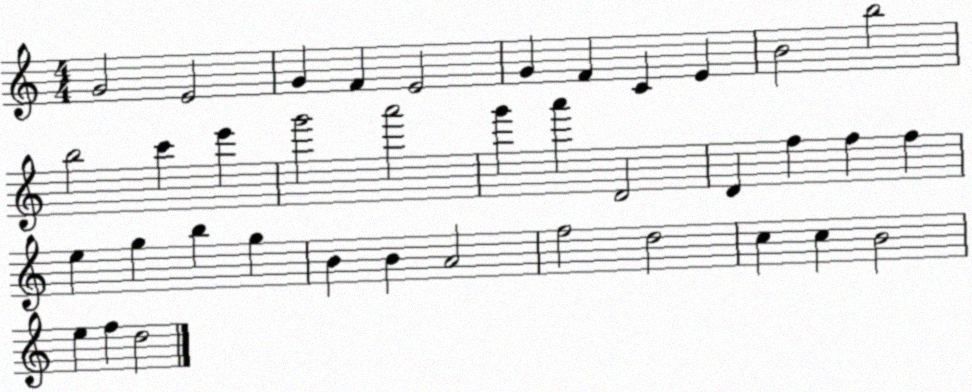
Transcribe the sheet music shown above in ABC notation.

X:1
T:
M:4/4
L:1/8
K:C
G4 E4 | G2 F2 E4 | G2 F2 C2 E2 | B4 b4 |
b4 c'2 e'2 | g'4 a'4 | g'2 a'2 D4 | D2 f2 f2 f2 |
e2 g2 b2 g2 | B2 B2 A4 | f4 d4 | c2 c2 B4 |
e2 f2 d4 |]